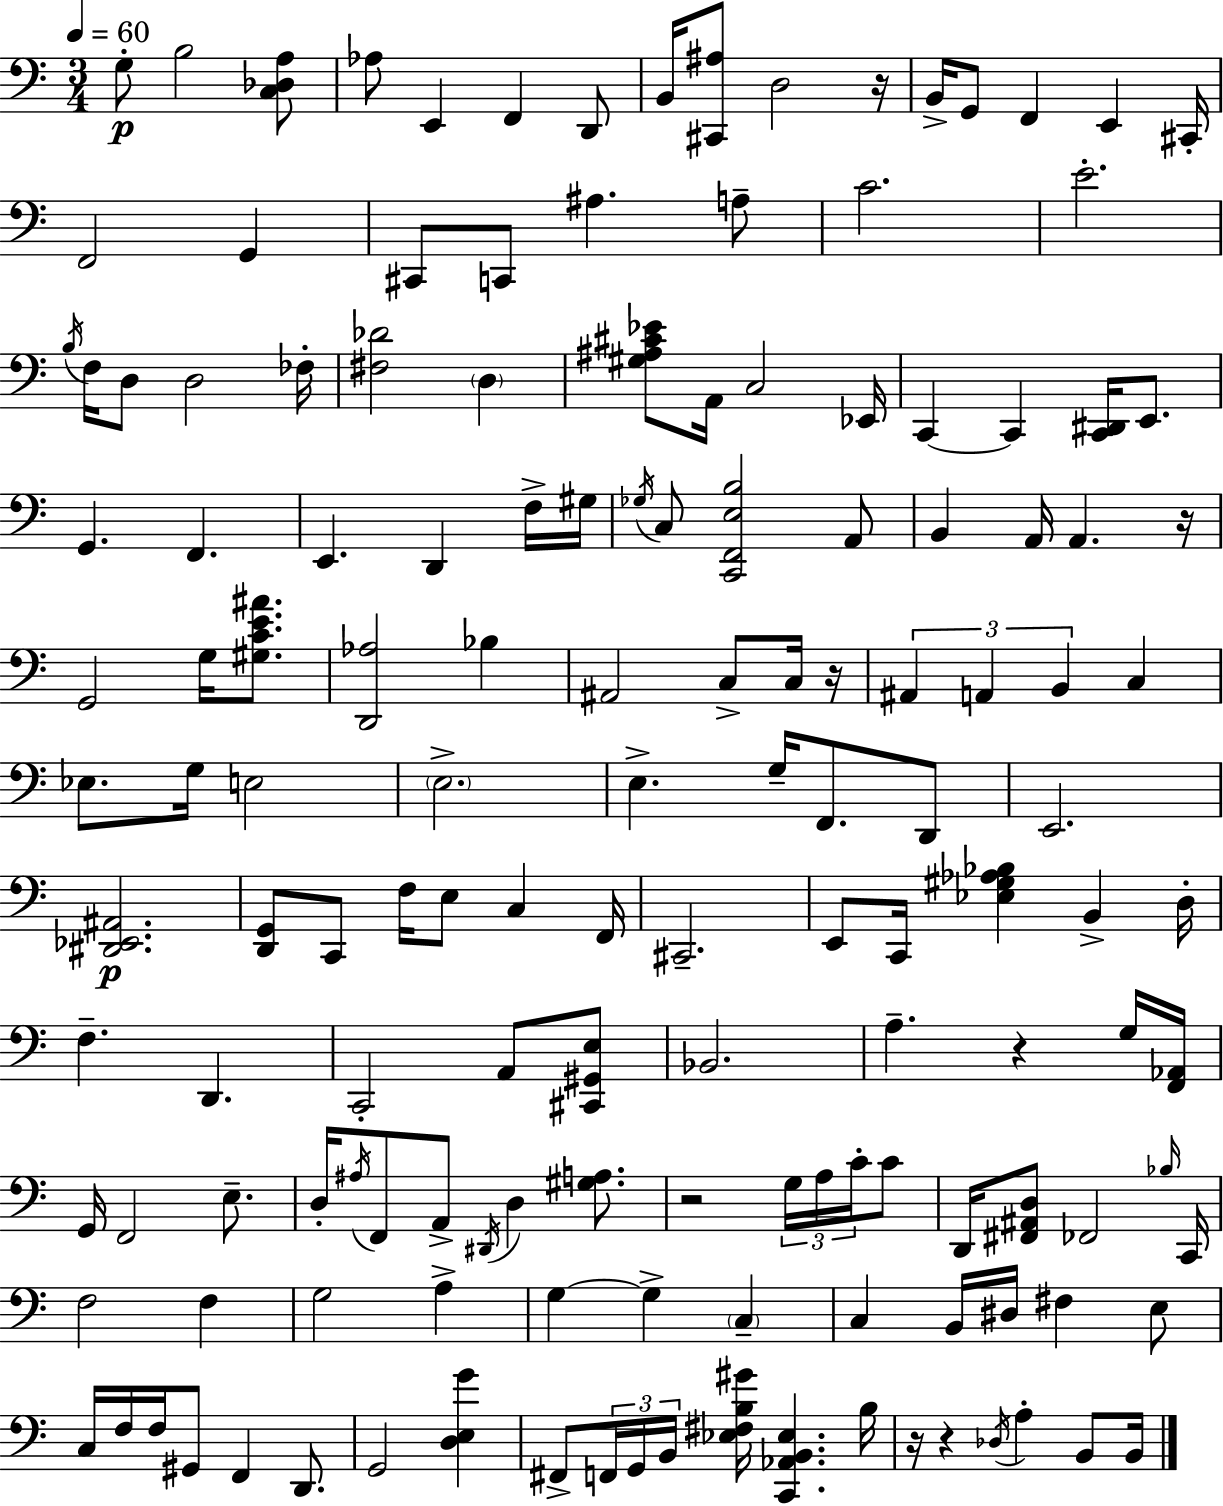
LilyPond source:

{
  \clef bass
  \numericTimeSignature
  \time 3/4
  \key a \minor
  \tempo 4 = 60
  g8-.\p b2 <c des a>8 | aes8 e,4 f,4 d,8 | b,16 <cis, ais>8 d2 r16 | b,16-> g,8 f,4 e,4 cis,16-. | \break f,2 g,4 | cis,8 c,8 ais4. a8-- | c'2. | e'2.-. | \break \acciaccatura { b16 } f16 d8 d2 fes16-. | <fis des'>2 \parenthesize d4 | <gis ais cis' ees'>8 a,16 c2 ees,16 | c,4~ c,4 <c, dis,>16 e,8. | \break g,4. f,4. | e,4. d,4 f16-> gis16 | \acciaccatura { ges16 } c8 <c, f, e b>2 a,8 | b,4 a,16 a,4. r16 | \break g,2 g16 <gis c' e' ais'>8. | <d, aes>2 bes4 | ais,2 c8-> c16 r16 | \tuplet 3/2 { ais,4 a,4 b,4 } c4 | \break ees8. g16 e2 | \parenthesize e2.-> | e4.-> g16-- f,8. d,8 | e,2. | \break <dis, ees, ais,>2.\p | <d, g,>8 c,8 f16 e8 c4 f,16 | cis,2.-- | e,8 c,16 <ees gis aes bes>4 b,4-> d16-. | \break f4.-- d,4. | c,2-. a,8 <cis, gis, e>8 | bes,2. | a4.-- r4 g16 <f, aes,>16 | \break g,16 f,2 e8.-- | d16-. \acciaccatura { ais16 } f,8 a,8-> \acciaccatura { dis,16 } d4 <gis a>8. | r2 \tuplet 3/2 { g16 a16 c'16-. } c'8 | d,16 <fis, ais, d>8 fes,2 \grace { bes16 } c,16 | \break f2 f4 | g2 a4-> | g4~ g4-> \parenthesize c4-- | c4 b,16 dis16 fis4 e8 | \break c16 f16 f16 gis,8 f,4 d,8. | g,2 <d e g'>4 | fis,8-> \tuplet 3/2 { f,16 g,16 b,16 } <ees fis b gis'>16 <c, aes, b, ees>4. b16 | r16 r4 \acciaccatura { des16 } a4-. b,8 b,16 | \break \bar "|."
}